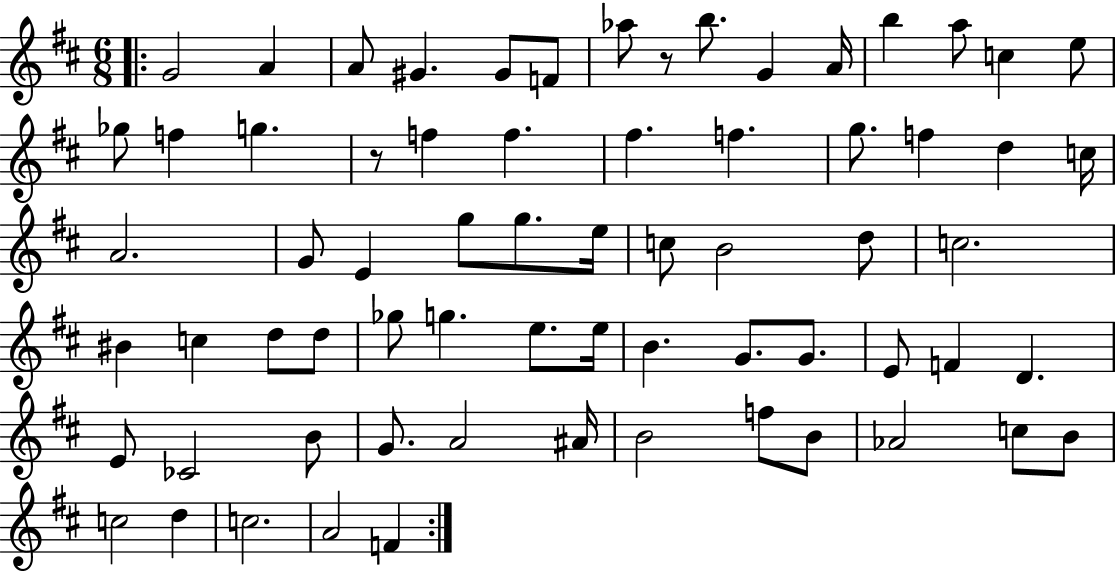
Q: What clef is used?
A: treble